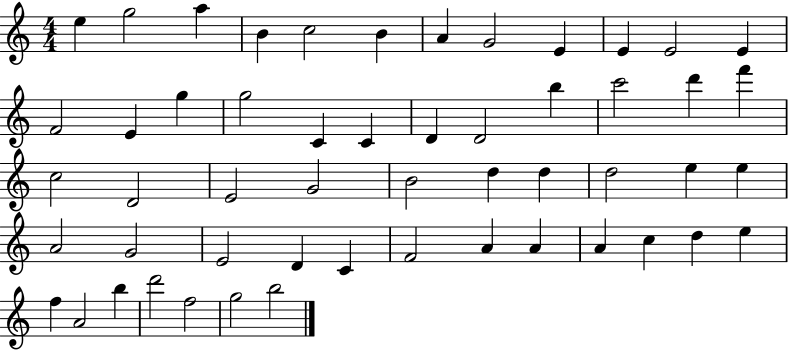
{
  \clef treble
  \numericTimeSignature
  \time 4/4
  \key c \major
  e''4 g''2 a''4 | b'4 c''2 b'4 | a'4 g'2 e'4 | e'4 e'2 e'4 | \break f'2 e'4 g''4 | g''2 c'4 c'4 | d'4 d'2 b''4 | c'''2 d'''4 f'''4 | \break c''2 d'2 | e'2 g'2 | b'2 d''4 d''4 | d''2 e''4 e''4 | \break a'2 g'2 | e'2 d'4 c'4 | f'2 a'4 a'4 | a'4 c''4 d''4 e''4 | \break f''4 a'2 b''4 | d'''2 f''2 | g''2 b''2 | \bar "|."
}